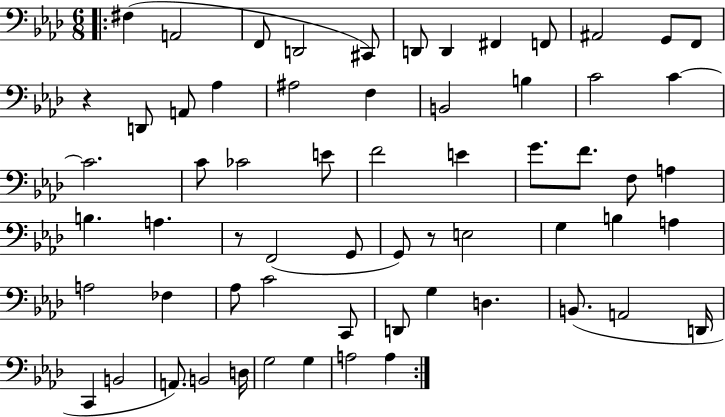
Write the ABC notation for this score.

X:1
T:
M:6/8
L:1/8
K:Ab clef=bass
|: (^F,2 =A,,4 | F,, =D,,4 ^C,,) | =D,, =D,,2 ^F,,2 =F,, | ^A,,4 G,, F,, |
z2 =D,, =A,, _A,2 | ^A,4 F,2 | =B,,4 =B,2 | C4 C2- |
C6 | C _C4 =E | F4 =E2 | G3/2 F3/2 F, =A,2 |
=B,3 =A,3 | z (F,,4 G,, | G,,) z =E,4 | G,2 =B,2 =A,2 |
=A,4 _F,2 | A, C4 C,, | =D,, G,2 =D,3 | (=B,,3/2 =A,,4 =D,,/2 |
C,,2 =B,,4 | =A,,3/2) =B,,4 =D,/2 | G,4 G,2 | =A,4 =A,2 :|